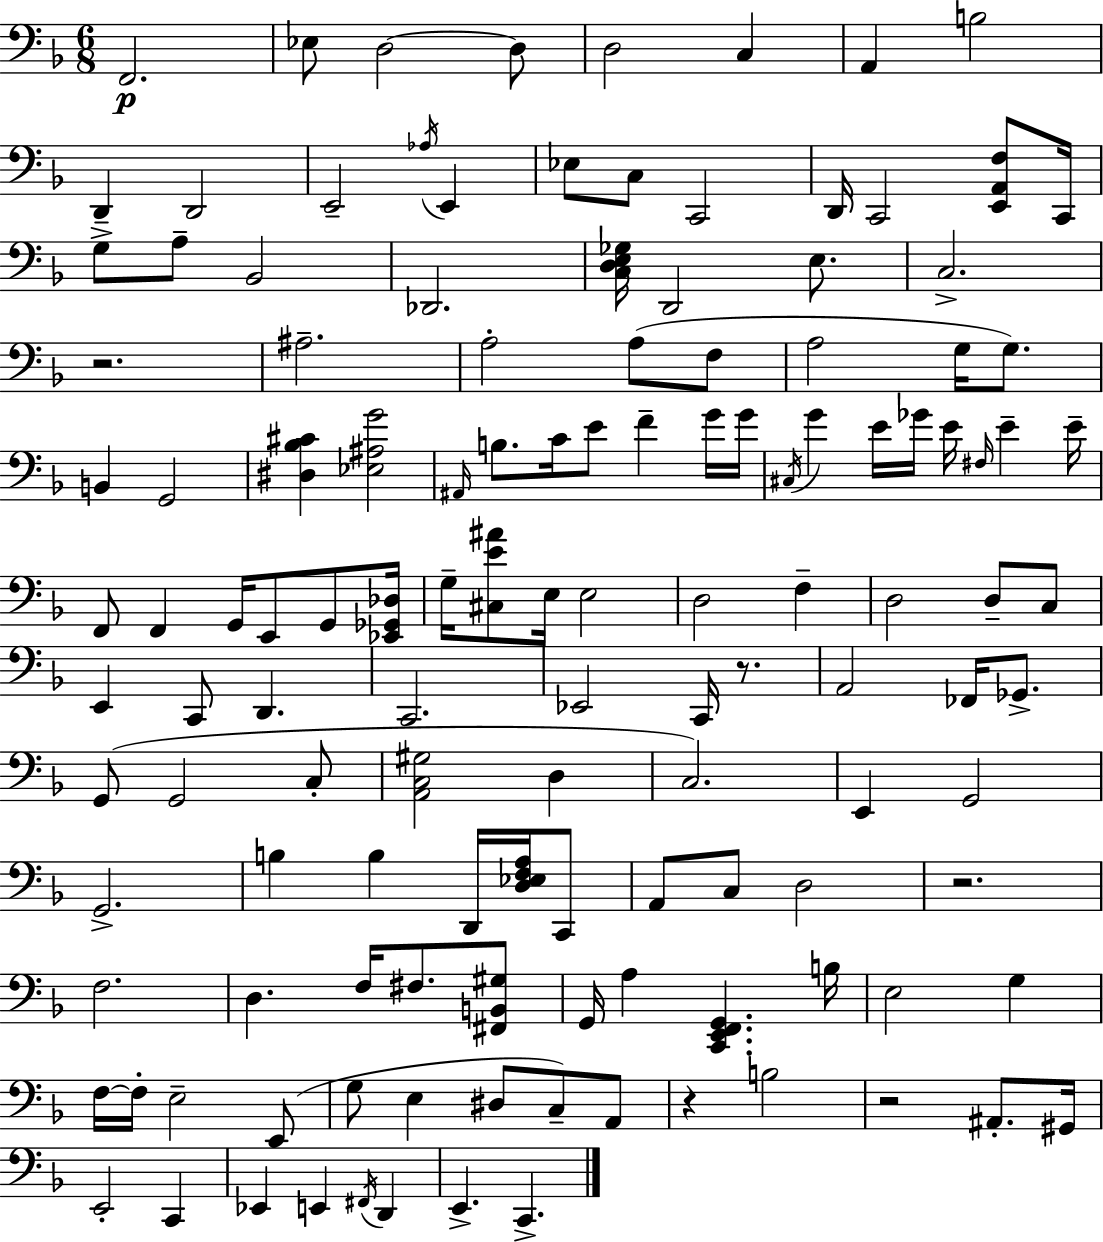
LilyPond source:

{
  \clef bass
  \numericTimeSignature
  \time 6/8
  \key d \minor
  f,2.\p | ees8 d2~ d8 | d2 c4 | a,4 b2 | \break d,4-- d,2 | e,2-- \acciaccatura { aes16 } e,4 | ees8 c8 c,2 | d,16 c,2 <e, a, f>8 c,16 | \break g8-> a8-- bes,2 | des,2. | <c d e ges>16 d,2 e8. | c2.-> | \break r2. | ais2.-- | a2-. a8( f8 | a2 g16 g8.) | \break b,4 g,2 | <dis bes cis'>4 <ees ais g'>2 | \grace { ais,16 } b8. c'16 e'8 f'4-- g'16 g'16 | \acciaccatura { cis16 } g'4 e'16 ges'16 e'16 \grace { fis16 } e'4-- e'16-- | \break f,8 f,4 g,16 e,8 g,8 <ees, ges, des>16 | g16-- <cis e' ais'>8 e16 e2 | d2 f4-- | d2 d8-- c8 | \break e,4 c,8 d,4. | c,2. | ees,2 c,16 r8. | a,2 fes,16 ges,8.-> | \break g,8( g,2 c8-. | <a, c gis>2 d4 | c2.) | e,4 g,2 | \break g,2.-> | b4 b4 d,16 <d ees f a>16 c,8 | a,8 c8 d2 | r2. | \break f2. | d4. f16 fis8. <fis, b, gis>8 | g,16 a4 <c, e, f, g,>4. b16 | e2 g4 | \break f16~ f16-. e2-- e,8( | g8 e4 dis8 c8--) a,8 | r4 b2 | r2 ais,8.-. gis,16 | \break e,2-. c,4 | ees,4 e,4 \acciaccatura { fis,16 } d,4 | e,4.-> c,4.-> | \bar "|."
}